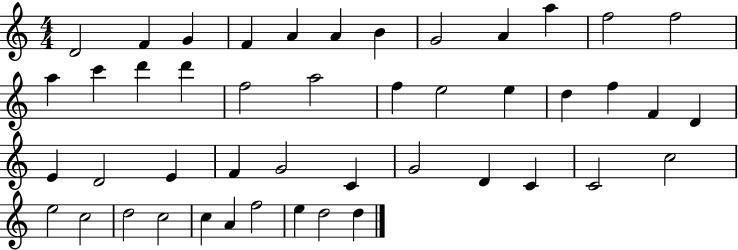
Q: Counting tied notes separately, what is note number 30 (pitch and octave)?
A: G4